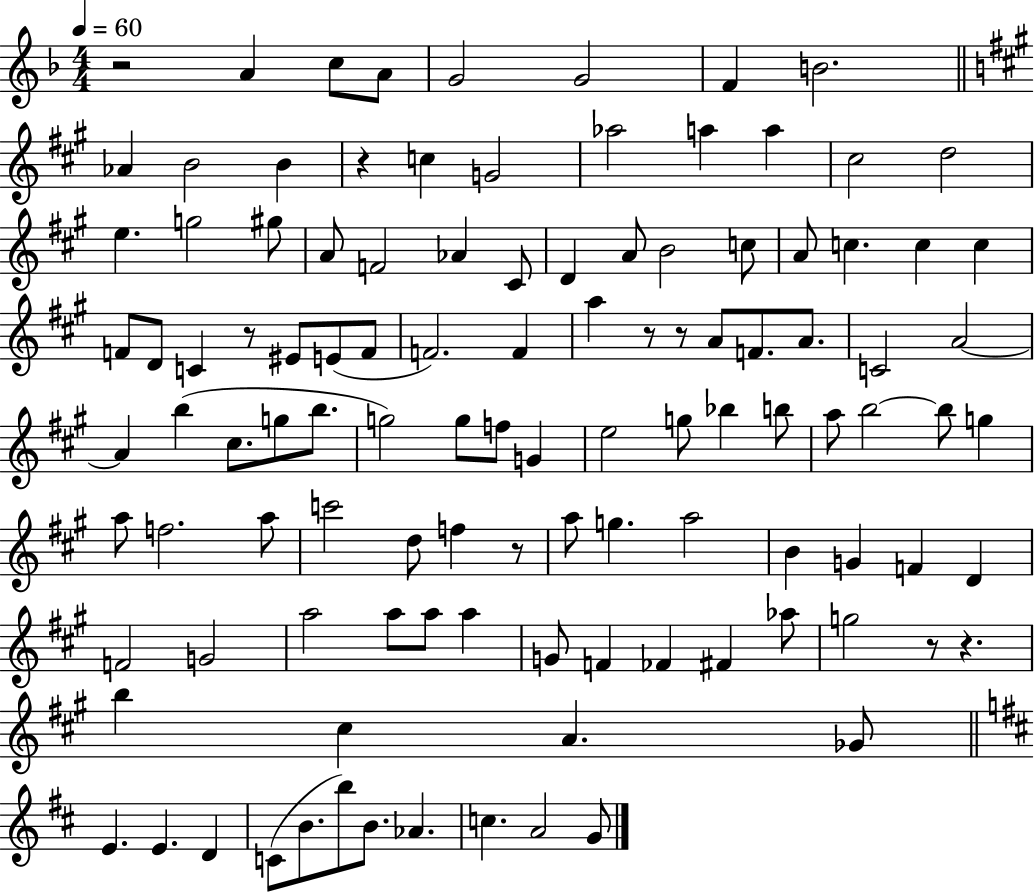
{
  \clef treble
  \numericTimeSignature
  \time 4/4
  \key f \major
  \tempo 4 = 60
  r2 a'4 c''8 a'8 | g'2 g'2 | f'4 b'2. | \bar "||" \break \key a \major aes'4 b'2 b'4 | r4 c''4 g'2 | aes''2 a''4 a''4 | cis''2 d''2 | \break e''4. g''2 gis''8 | a'8 f'2 aes'4 cis'8 | d'4 a'8 b'2 c''8 | a'8 c''4. c''4 c''4 | \break f'8 d'8 c'4 r8 eis'8 e'8( f'8 | f'2.) f'4 | a''4 r8 r8 a'8 f'8. a'8. | c'2 a'2~ | \break a'4 b''4( cis''8. g''8 b''8. | g''2) g''8 f''8 g'4 | e''2 g''8 bes''4 b''8 | a''8 b''2~ b''8 g''4 | \break a''8 f''2. a''8 | c'''2 d''8 f''4 r8 | a''8 g''4. a''2 | b'4 g'4 f'4 d'4 | \break f'2 g'2 | a''2 a''8 a''8 a''4 | g'8 f'4 fes'4 fis'4 aes''8 | g''2 r8 r4. | \break b''4 cis''4 a'4. ges'8 | \bar "||" \break \key d \major e'4. e'4. d'4 | c'8( b'8. b''8) b'8. aes'4. | c''4. a'2 g'8 | \bar "|."
}